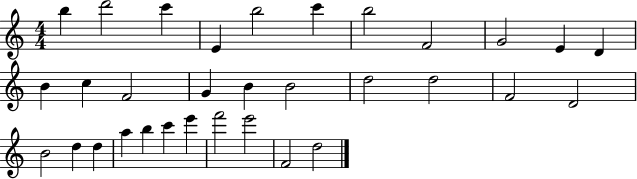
B5/q D6/h C6/q E4/q B5/h C6/q B5/h F4/h G4/h E4/q D4/q B4/q C5/q F4/h G4/q B4/q B4/h D5/h D5/h F4/h D4/h B4/h D5/q D5/q A5/q B5/q C6/q E6/q F6/h E6/h F4/h D5/h